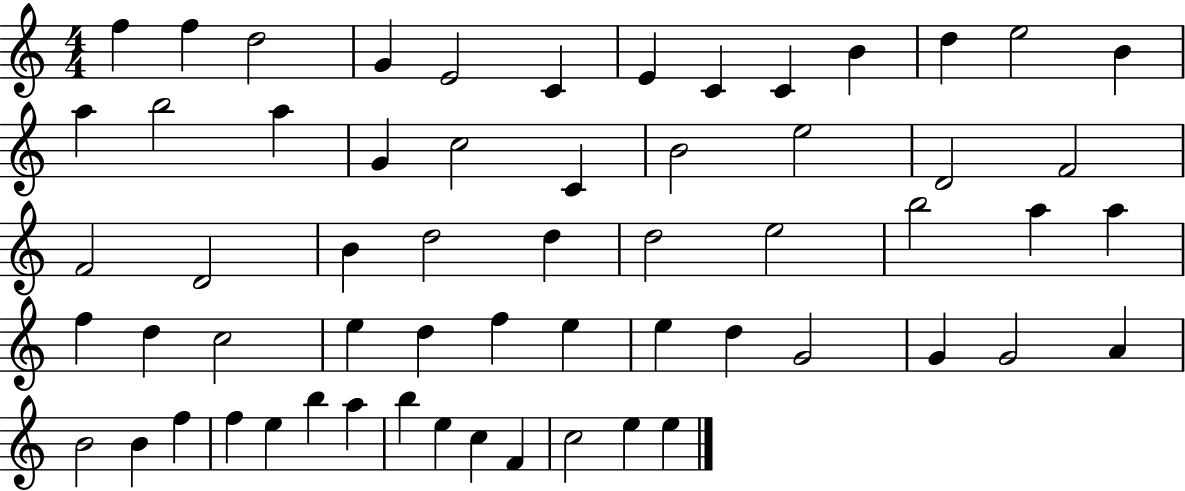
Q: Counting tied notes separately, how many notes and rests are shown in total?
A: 60